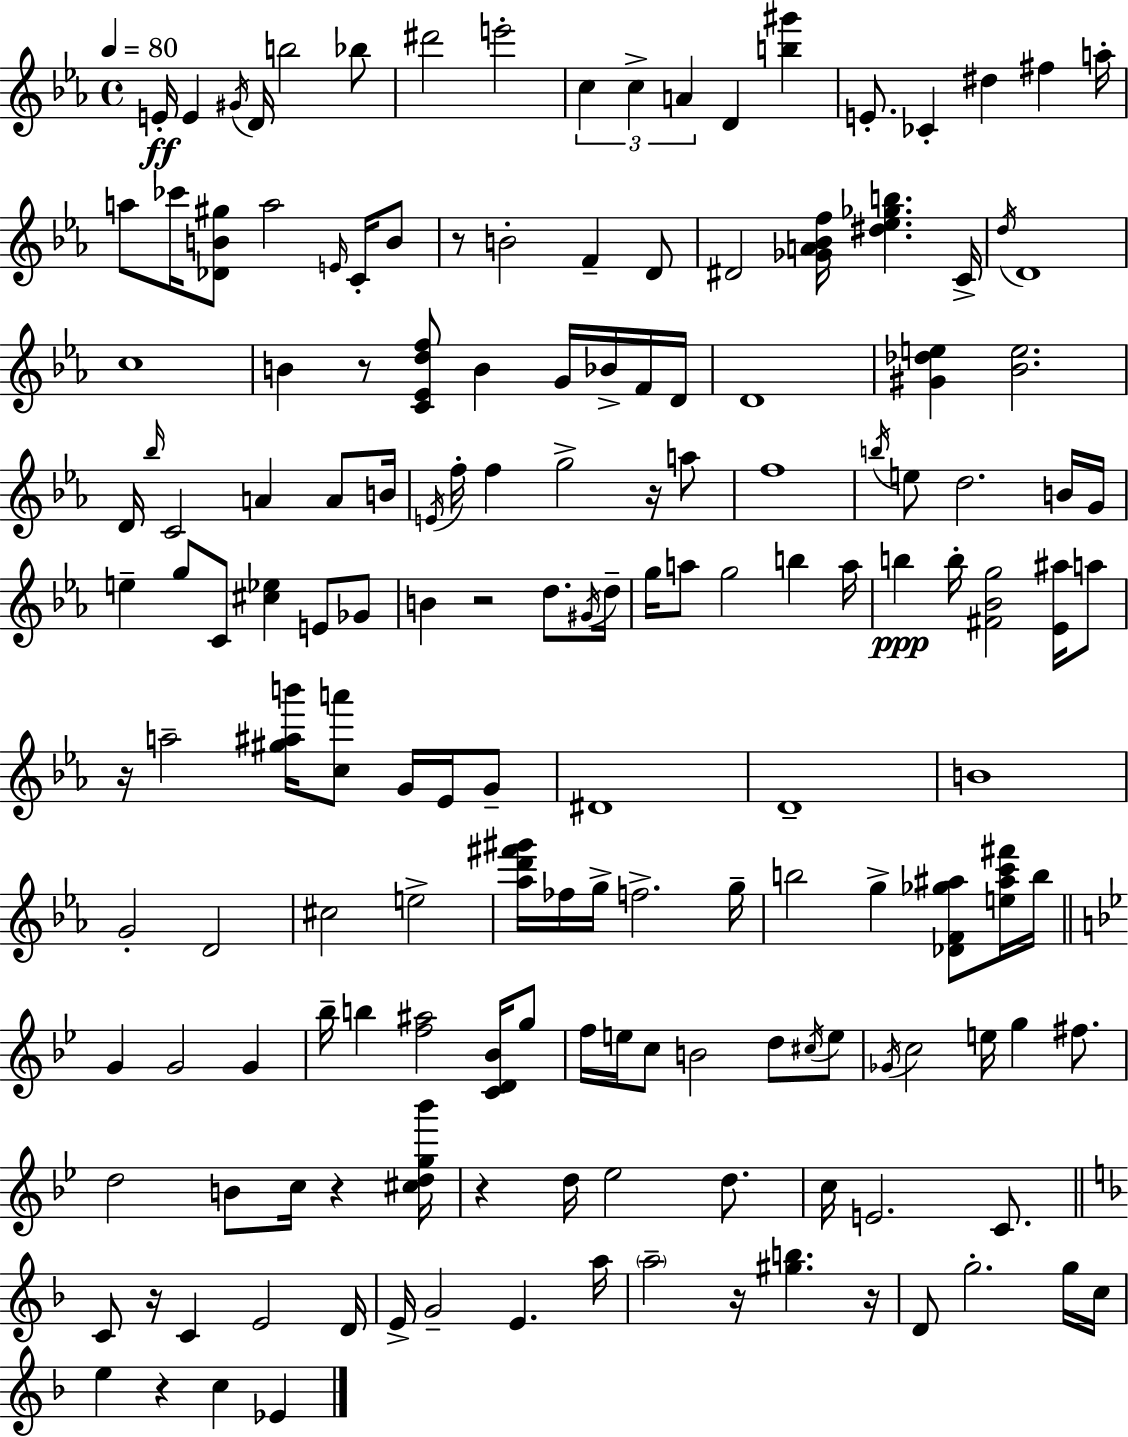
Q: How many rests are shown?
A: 11